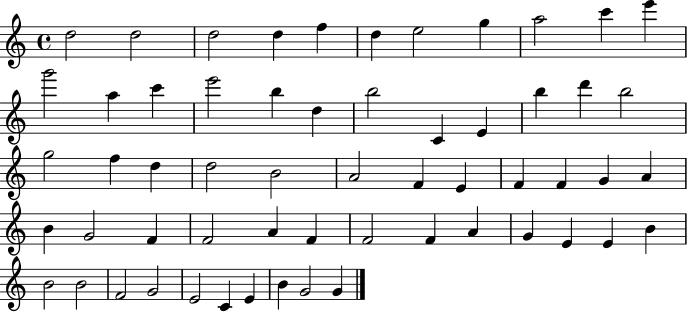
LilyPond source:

{
  \clef treble
  \time 4/4
  \defaultTimeSignature
  \key c \major
  d''2 d''2 | d''2 d''4 f''4 | d''4 e''2 g''4 | a''2 c'''4 e'''4 | \break g'''2 a''4 c'''4 | e'''2 b''4 d''4 | b''2 c'4 e'4 | b''4 d'''4 b''2 | \break g''2 f''4 d''4 | d''2 b'2 | a'2 f'4 e'4 | f'4 f'4 g'4 a'4 | \break b'4 g'2 f'4 | f'2 a'4 f'4 | f'2 f'4 a'4 | g'4 e'4 e'4 b'4 | \break b'2 b'2 | f'2 g'2 | e'2 c'4 e'4 | b'4 g'2 g'4 | \break \bar "|."
}